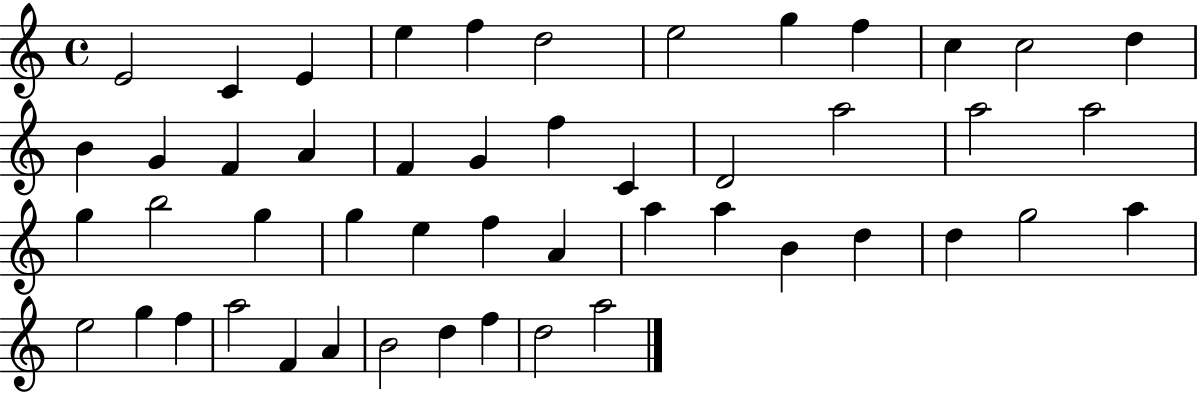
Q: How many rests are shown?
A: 0